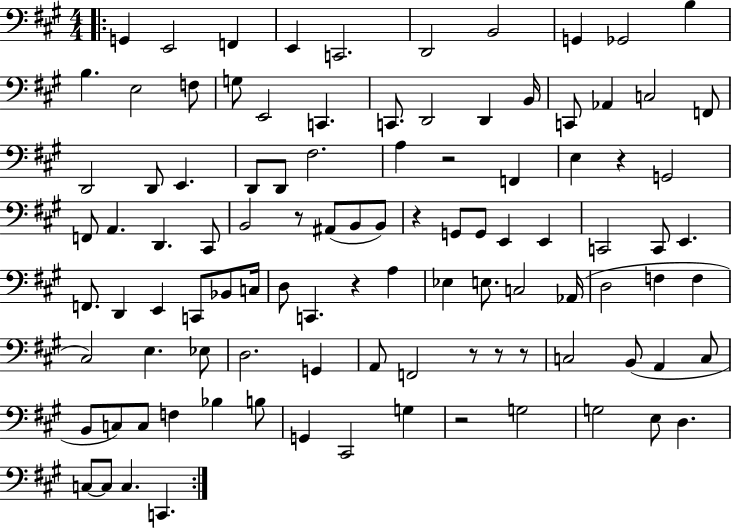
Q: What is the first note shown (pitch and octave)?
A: G2